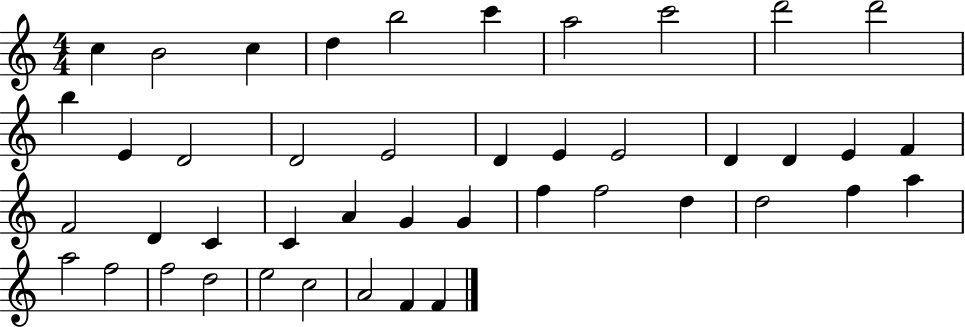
{
  \clef treble
  \numericTimeSignature
  \time 4/4
  \key c \major
  c''4 b'2 c''4 | d''4 b''2 c'''4 | a''2 c'''2 | d'''2 d'''2 | \break b''4 e'4 d'2 | d'2 e'2 | d'4 e'4 e'2 | d'4 d'4 e'4 f'4 | \break f'2 d'4 c'4 | c'4 a'4 g'4 g'4 | f''4 f''2 d''4 | d''2 f''4 a''4 | \break a''2 f''2 | f''2 d''2 | e''2 c''2 | a'2 f'4 f'4 | \break \bar "|."
}